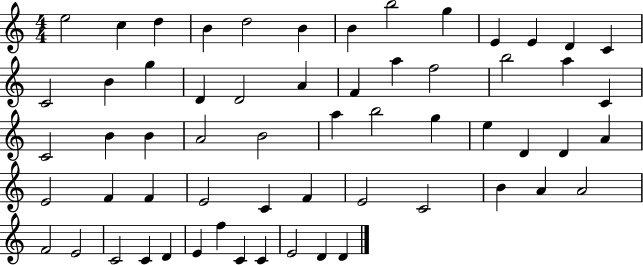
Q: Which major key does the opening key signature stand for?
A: C major